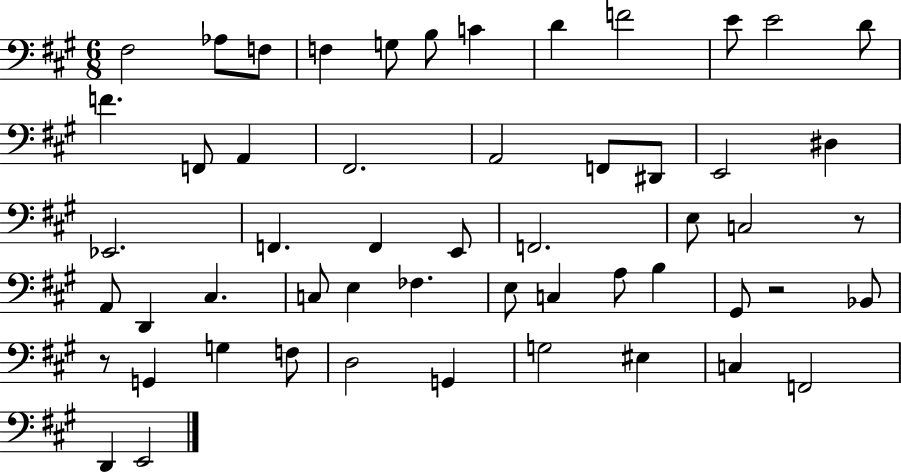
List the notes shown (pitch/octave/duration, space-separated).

F#3/h Ab3/e F3/e F3/q G3/e B3/e C4/q D4/q F4/h E4/e E4/h D4/e F4/q. F2/e A2/q F#2/h. A2/h F2/e D#2/e E2/h D#3/q Eb2/h. F2/q. F2/q E2/e F2/h. E3/e C3/h R/e A2/e D2/q C#3/q. C3/e E3/q Fb3/q. E3/e C3/q A3/e B3/q G#2/e R/h Bb2/e R/e G2/q G3/q F3/e D3/h G2/q G3/h E#3/q C3/q F2/h D2/q E2/h